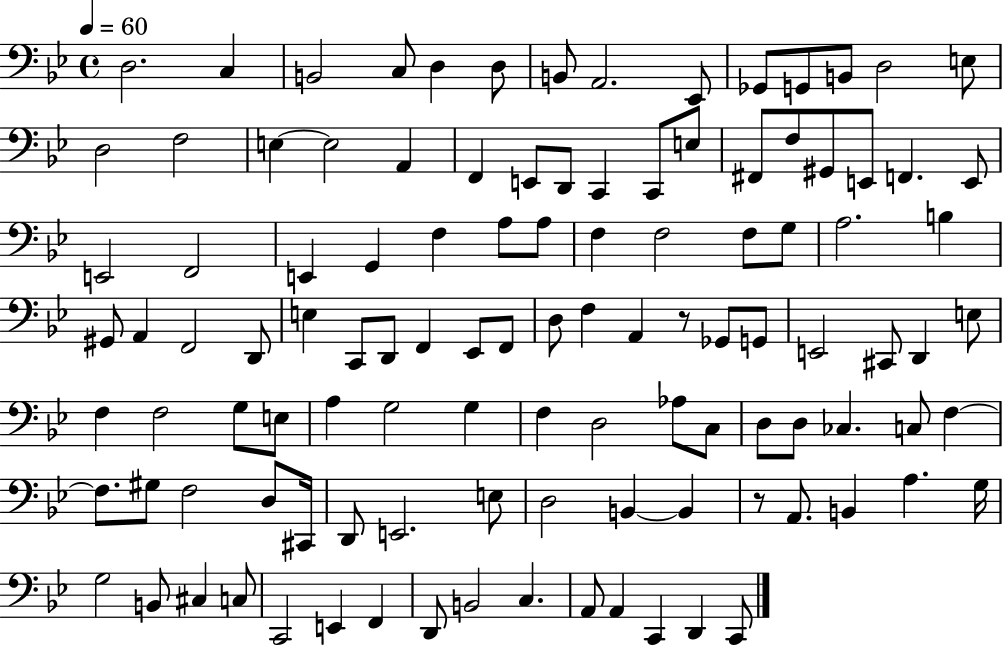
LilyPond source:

{
  \clef bass
  \time 4/4
  \defaultTimeSignature
  \key bes \major
  \tempo 4 = 60
  d2. c4 | b,2 c8 d4 d8 | b,8 a,2. ees,8 | ges,8 g,8 b,8 d2 e8 | \break d2 f2 | e4~ e2 a,4 | f,4 e,8 d,8 c,4 c,8 e8 | fis,8 f8 gis,8 e,8 f,4. e,8 | \break e,2 f,2 | e,4 g,4 f4 a8 a8 | f4 f2 f8 g8 | a2. b4 | \break gis,8 a,4 f,2 d,8 | e4 c,8 d,8 f,4 ees,8 f,8 | d8 f4 a,4 r8 ges,8 g,8 | e,2 cis,8 d,4 e8 | \break f4 f2 g8 e8 | a4 g2 g4 | f4 d2 aes8 c8 | d8 d8 ces4. c8 f4~ | \break f8. gis8 f2 d8 cis,16 | d,8 e,2. e8 | d2 b,4~ b,4 | r8 a,8. b,4 a4. g16 | \break g2 b,8 cis4 c8 | c,2 e,4 f,4 | d,8 b,2 c4. | a,8 a,4 c,4 d,4 c,8 | \break \bar "|."
}